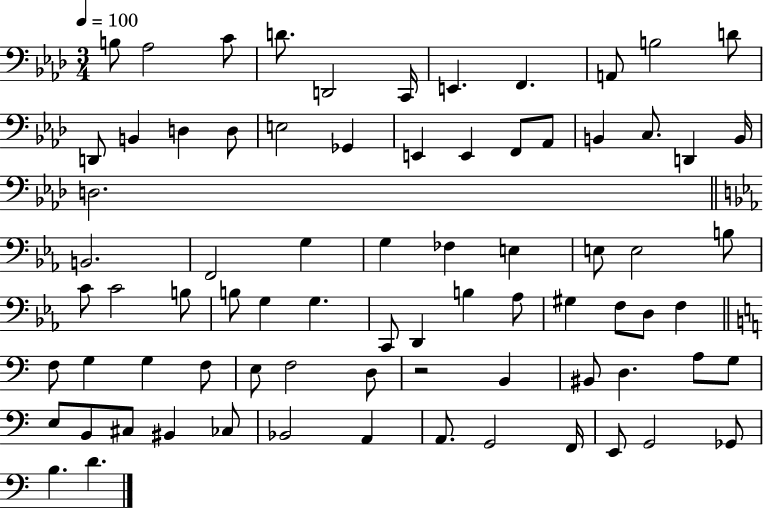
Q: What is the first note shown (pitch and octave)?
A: B3